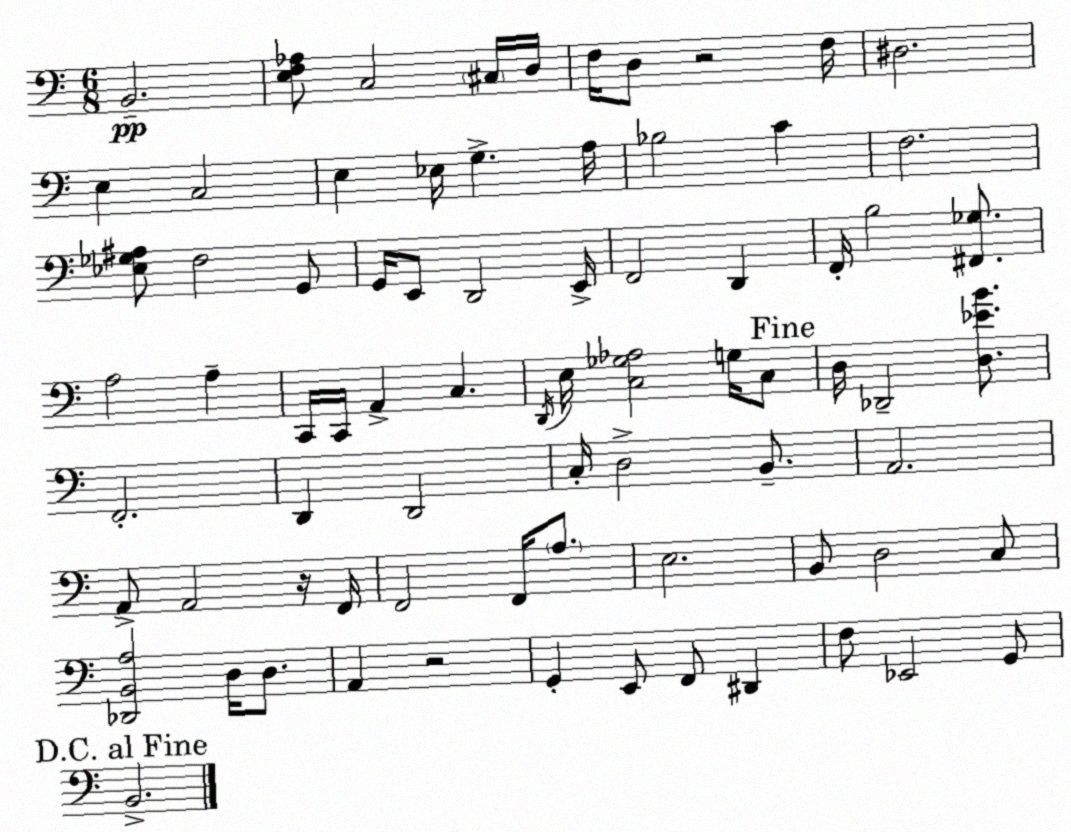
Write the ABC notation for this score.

X:1
T:
M:6/8
L:1/8
K:Am clef=bass
!pp!!tenuto!B,,6 | [E,F,_A,] C,4 ^C,/2 D,/2 | F,/2 D, z4 F,/2 | ^D,6 |
E,2 C,4 | E,2 _E,/2 !accent!G,3 A,/2 | _B,4 C2 | F,6 |
[_E,_G,^A,] F,4 =G,, | G,,/2 E,, D,,4 !accent!E,,/2 | F,,4 D,,2 | .F,,/2 B,4 [^F,,_G,]3/2 |
A,4 !tenuto!A,2 | C,,/2 C,,/2 !accent!A,,2 C,3 | {/D,,/2} E,/2 [C,_G,_A,]4 =G,/2 C, "^Fine"| D,/2 !tenuto!_D,,4 [=D,_EB]3/2 |
.F,,6 | D,,2 D,,4 | .C,/2 !accent!D,4 !tenuto!B,,3/2 | A,,6 |
!accent!A,, A,,4 z/2 F,,/2 | F,,4 F,,/2 A,3/2 | E,6 | B,, D,4 C, |
[_D,,B,,A,]4 =D,/2 =D,3/2 | A,,2 z4 | .G,,2 E,, F,, ^D,,2 | F, _E,,4 G,, |
!accent!B,,6 "^D.C. al Fine"|]